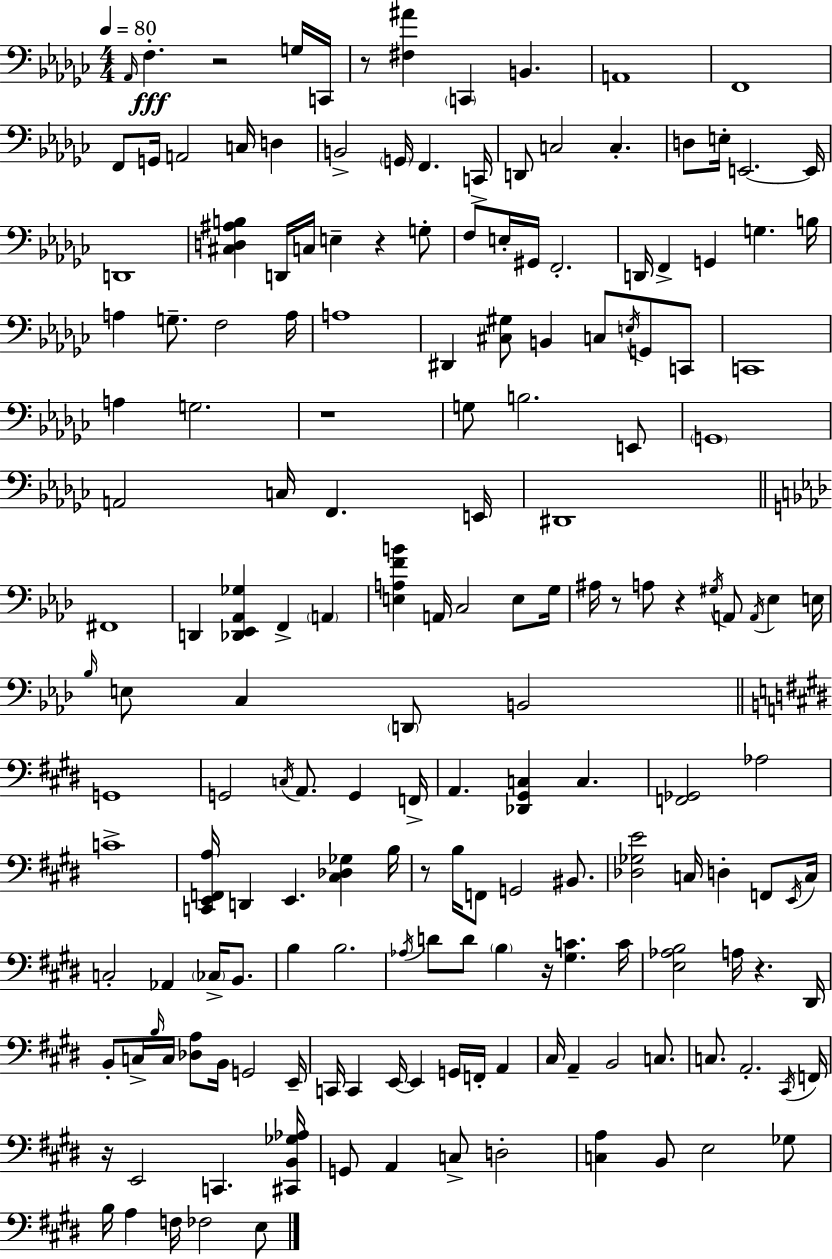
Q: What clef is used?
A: bass